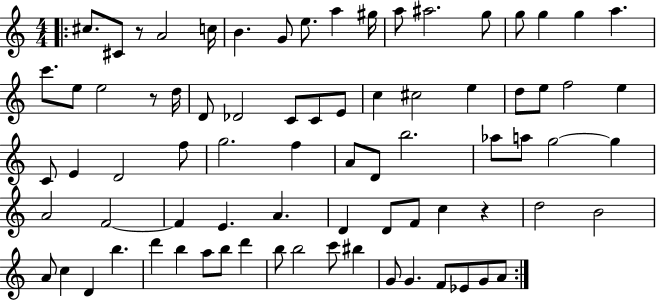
C#5/e. C#4/e R/e A4/h C5/s B4/q. G4/e E5/e. A5/q G#5/s A5/e A#5/h. G5/e G5/e G5/q G5/q A5/q. C6/e. E5/e E5/h R/e D5/s D4/e Db4/h C4/e C4/e E4/e C5/q C#5/h E5/q D5/e E5/e F5/h E5/q C4/e E4/q D4/h F5/e G5/h. F5/q A4/e D4/e B5/h. Ab5/e A5/e G5/h G5/q A4/h F4/h F4/q E4/q. A4/q. D4/q D4/e F4/e C5/q R/q D5/h B4/h A4/e C5/q D4/q B5/q. D6/q B5/q A5/e B5/e D6/q B5/e B5/h C6/e B#5/q G4/e G4/q. F4/e Eb4/e G4/e A4/e